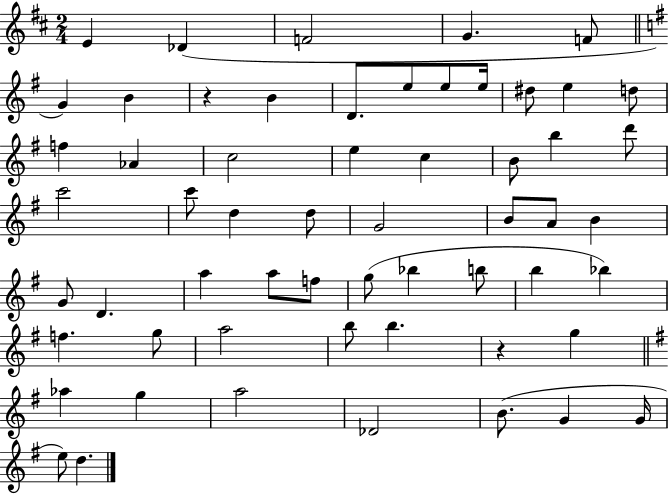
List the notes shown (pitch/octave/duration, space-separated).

E4/q Db4/q F4/h G4/q. F4/e G4/q B4/q R/q B4/q D4/e. E5/e E5/e E5/s D#5/e E5/q D5/e F5/q Ab4/q C5/h E5/q C5/q B4/e B5/q D6/e C6/h C6/e D5/q D5/e G4/h B4/e A4/e B4/q G4/e D4/q. A5/q A5/e F5/e G5/e Bb5/q B5/e B5/q Bb5/q F5/q. G5/e A5/h B5/e B5/q. R/q G5/q Ab5/q G5/q A5/h Db4/h B4/e. G4/q G4/s E5/e D5/q.